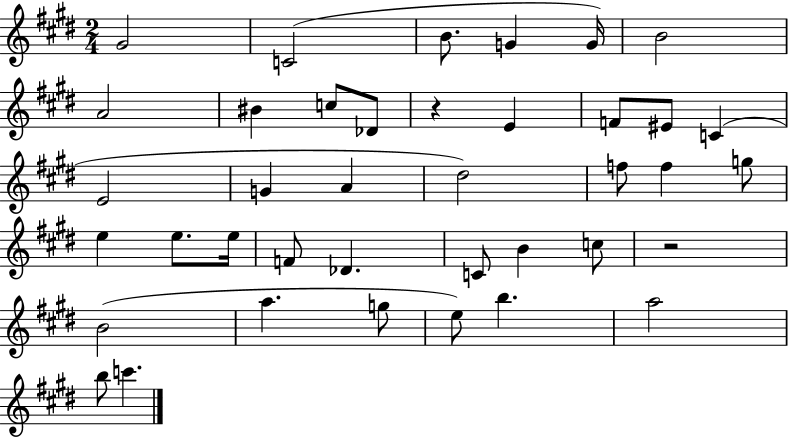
X:1
T:
M:2/4
L:1/8
K:E
G4 | (=C4 | B3/2 =G2 =G/2) | B4 |
A4 | ^B2 =c _D | z2 E2 | =F ^E (=C2 |
E4 | =G2 A2 | d4) | =f =f2 =g |
e2 e3/2 e/2 | =F _D3 | =C B2 =c | z4 |
(B4 | a3 =g | e) b3 | a4 |
b =c'3 |]